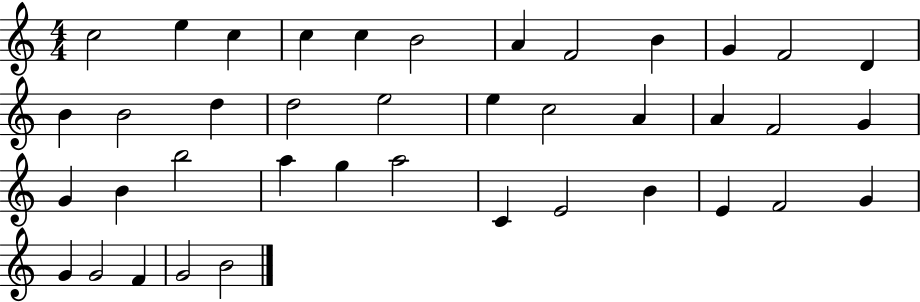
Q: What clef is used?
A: treble